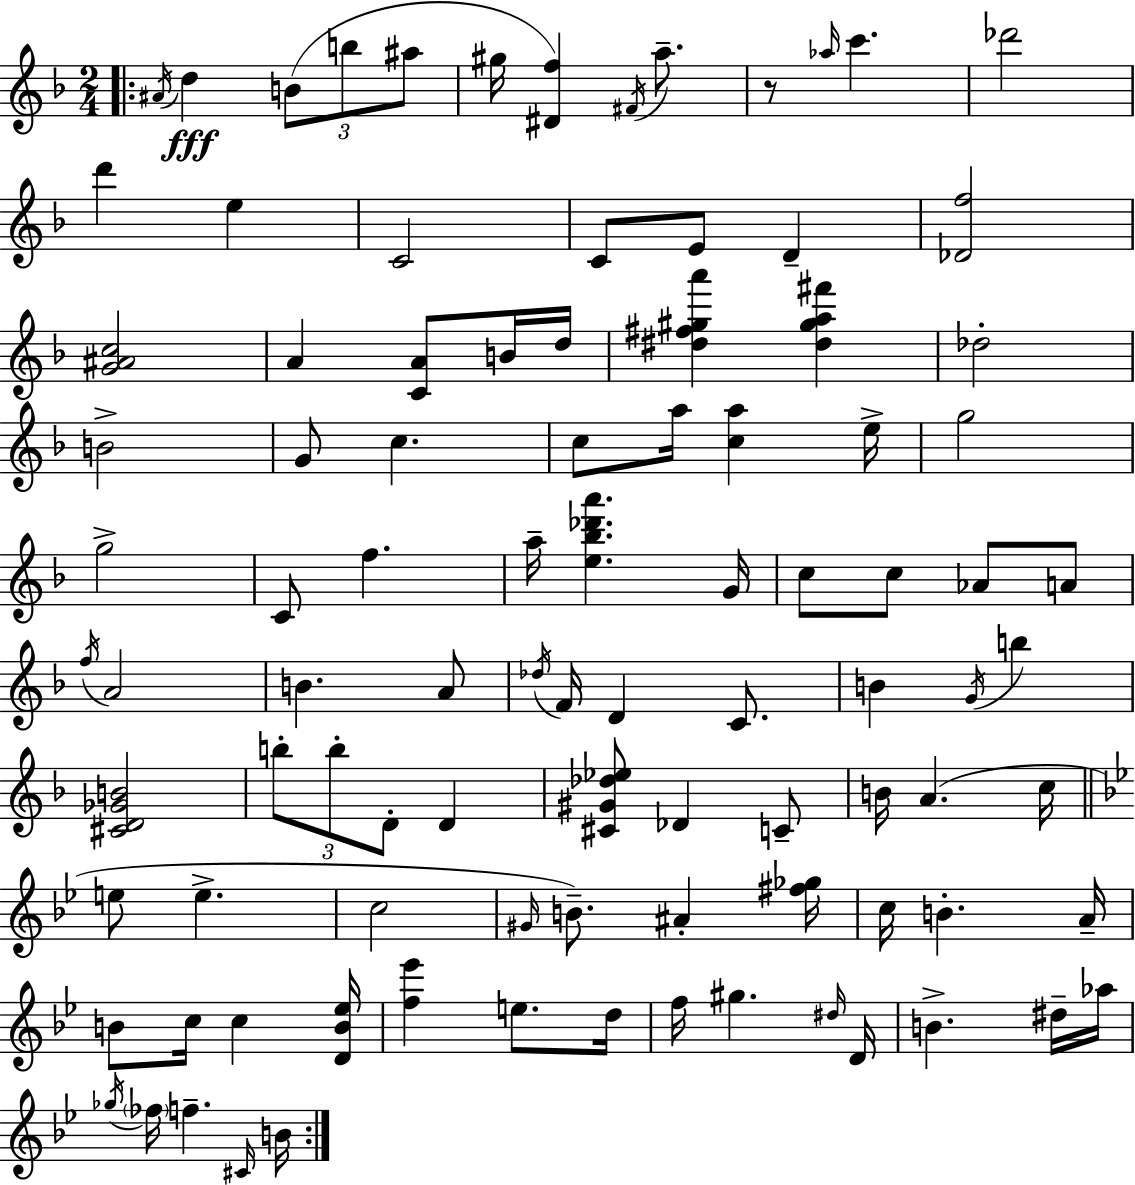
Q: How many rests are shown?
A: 1